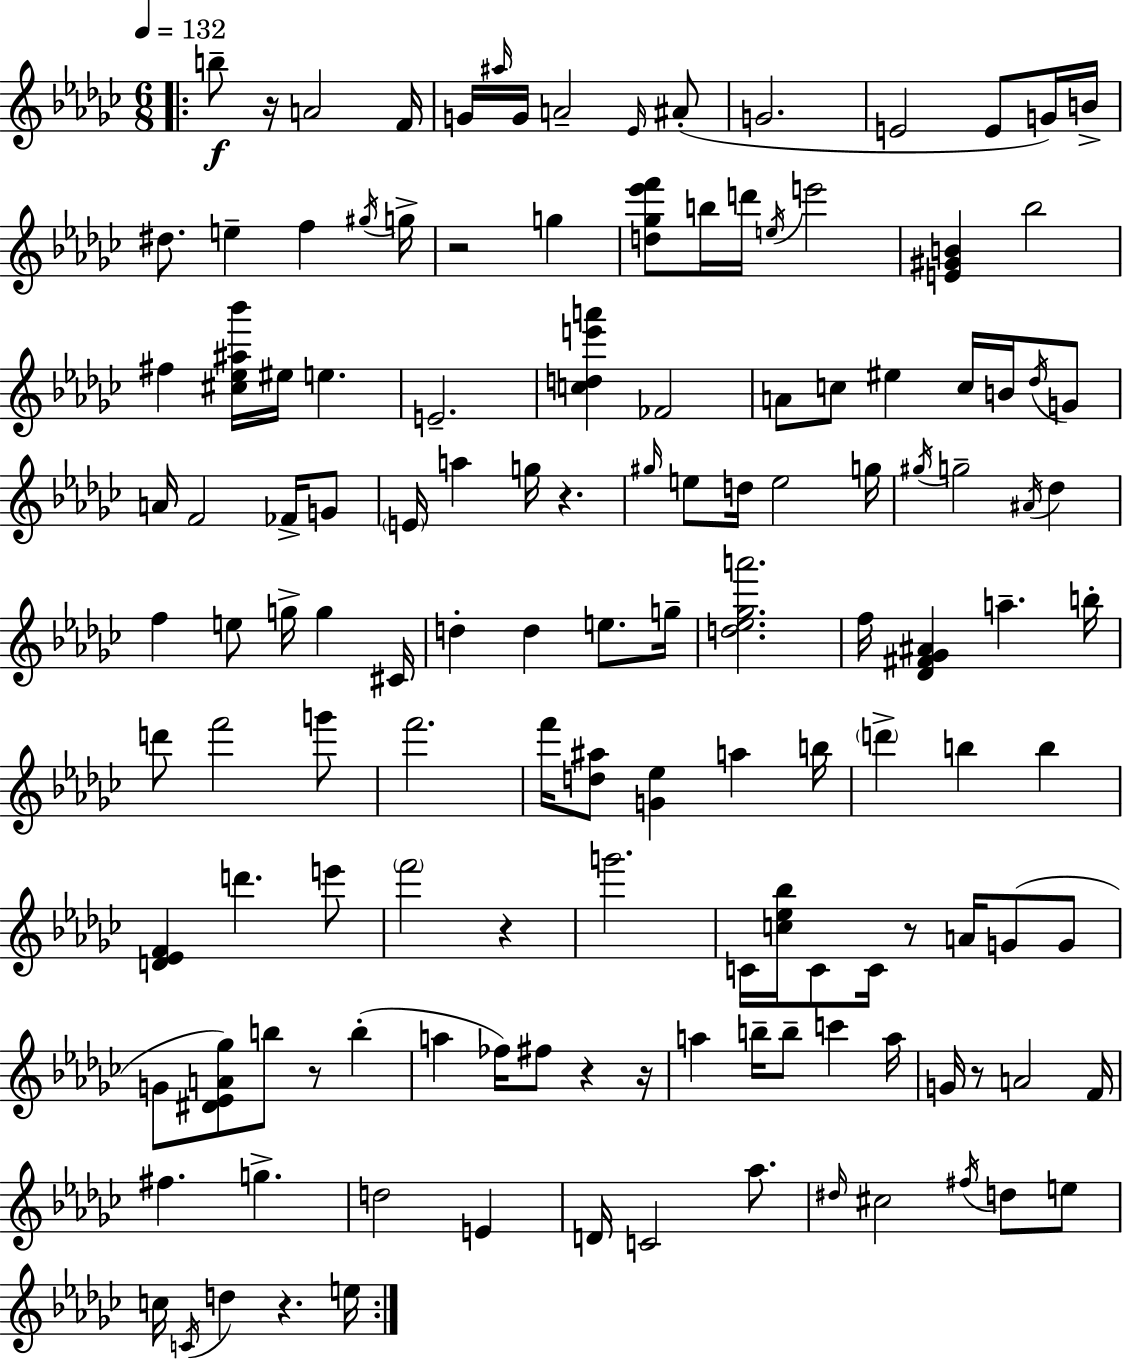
X:1
T:
M:6/8
L:1/8
Q:1/4=132
K:Ebm
|: !f!!tenuto!=b z/2 =A4 F/2 | =G/2 {^a/2} =G/2 !tenuto!=A4 {E/2} (.^A | =G6 | =E4 =E =G/2) !accent!=B/2 |
^d3/2 !tenuto!=e2 f2 {/^g/2} !accent!=g/2 | z4 =g2 | [=dge'f'] =b/2 =d'/2 {/=e/2} =e'4 | [=E^G=B]2 _b4 |
^f2 [^ce^ab']/2 ^e/2 =e3 | !tenuto!=E6 | [=c=d=e'=a']2 _F4 | =A =c ^e2 =c/2 =B/2 {/d/2} =G |
=A/2 F4 !accent!_F/2 =G | =E/2 =a2 =g/2 z3 | {^g/2} =e =d/2 =e4 =g/2 | {/^g/2} !tenuto!=g4 {/^A/2} d2 |
f2 =e !accent!=g/2 =g2 ^C/2 | .=d2 =d2 =e3/2 !tenuto!=g/2 | [=deg=a']6 | f/2 [D^FG^A]2 !tenuto!=a3 .=b/2 |
=d' f'4 =g' | f'6 | f'/2 [=d^a] [=Ge]2 =a2 =b/2 | !accent!=d'2 =b2 =b2 |
[=DEF]2 =d'3 =e' | f'4 z2 | =g'6 | =C/2 [=ceb]/2 =C =C/2 z =A/2 (=G =G |
=G [^DE=A_g]) =b z (.=b2 | =a2 _f/2) ^f z2 z/2 | =a2 !tenuto!=b/2 !tenuto!=b =c'2 =a/2 | =G/2 z =A4 F/2 |
^f3 !accent!=g3 | =d4 =E2 | =D/2 =C4 a3/2 | {^d/2} ^c4 {/^f/2} =d =e |
=c/2 {/=C/2} =d2 z3 =e/2 :|